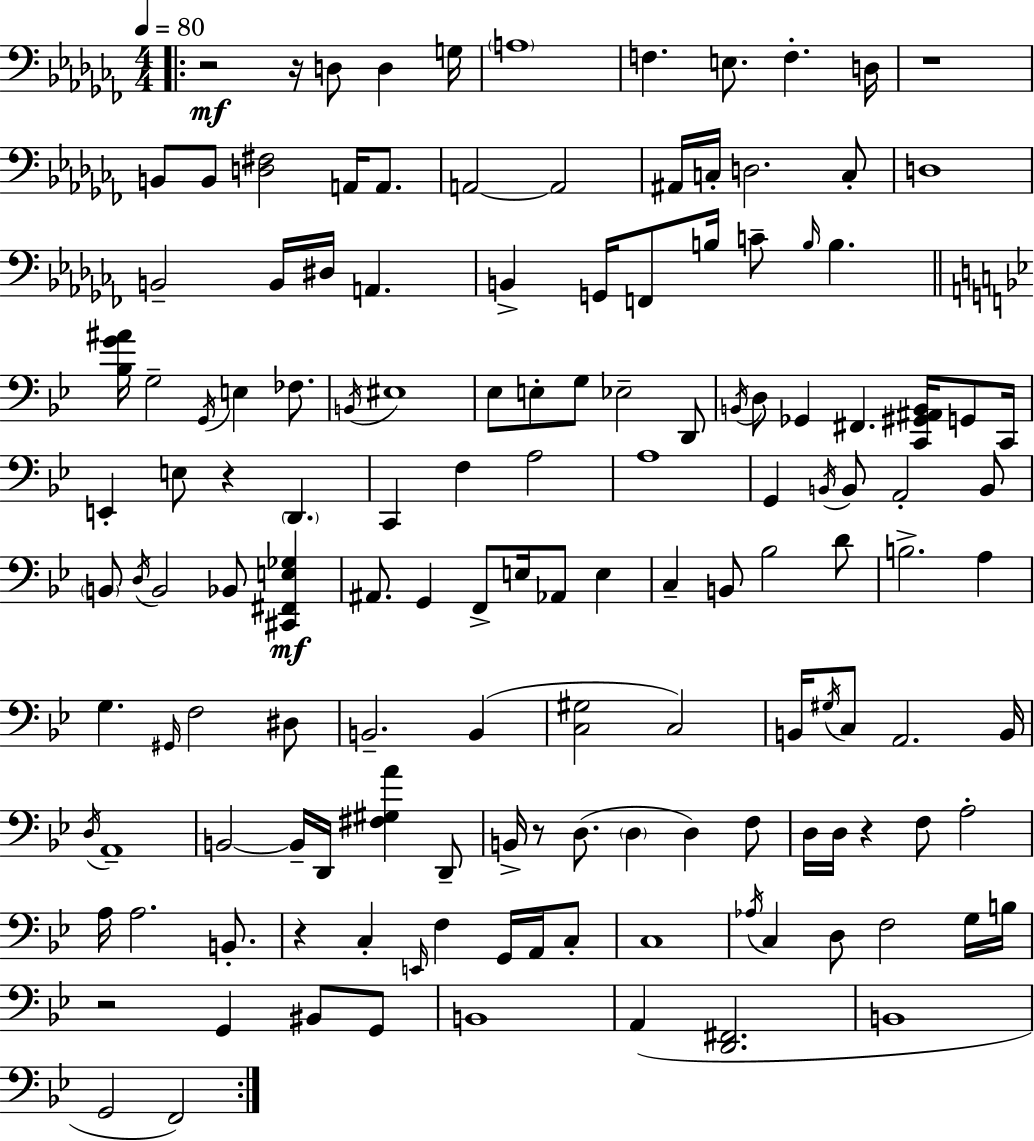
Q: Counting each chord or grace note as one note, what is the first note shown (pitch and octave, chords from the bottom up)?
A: D3